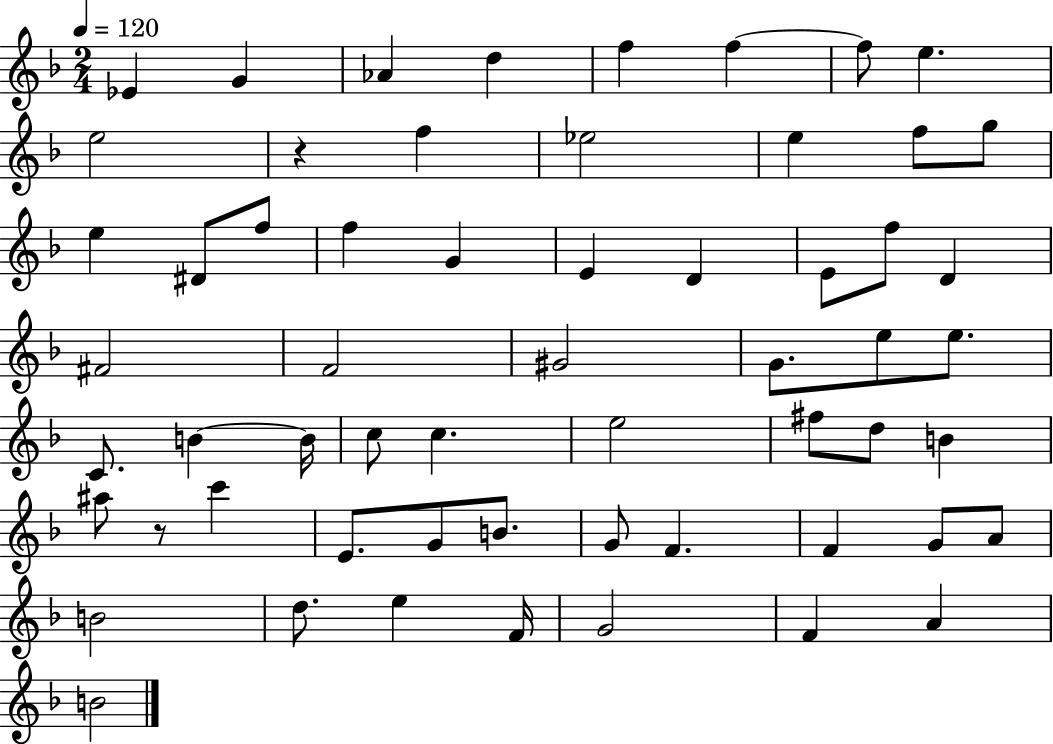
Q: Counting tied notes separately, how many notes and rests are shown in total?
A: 59